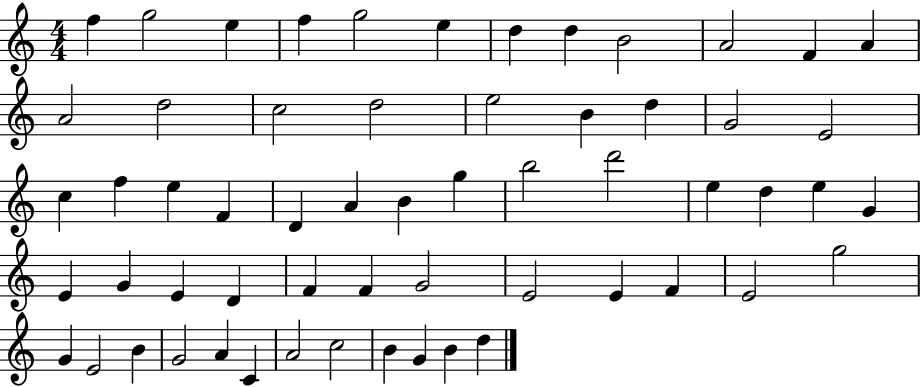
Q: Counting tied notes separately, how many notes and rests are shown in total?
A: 59